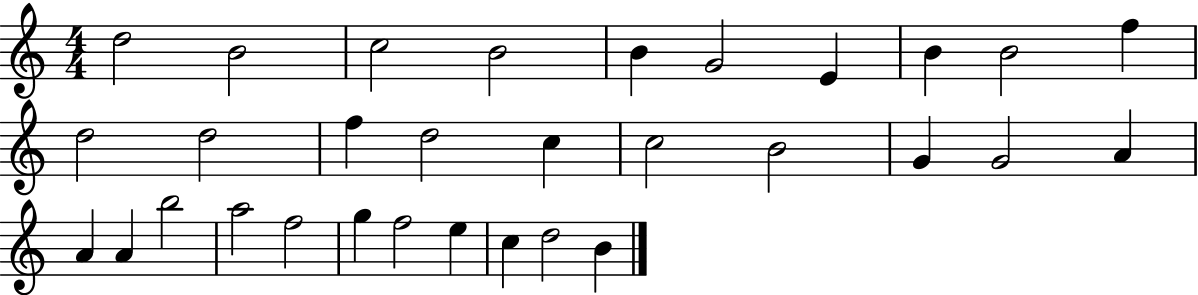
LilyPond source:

{
  \clef treble
  \numericTimeSignature
  \time 4/4
  \key c \major
  d''2 b'2 | c''2 b'2 | b'4 g'2 e'4 | b'4 b'2 f''4 | \break d''2 d''2 | f''4 d''2 c''4 | c''2 b'2 | g'4 g'2 a'4 | \break a'4 a'4 b''2 | a''2 f''2 | g''4 f''2 e''4 | c''4 d''2 b'4 | \break \bar "|."
}